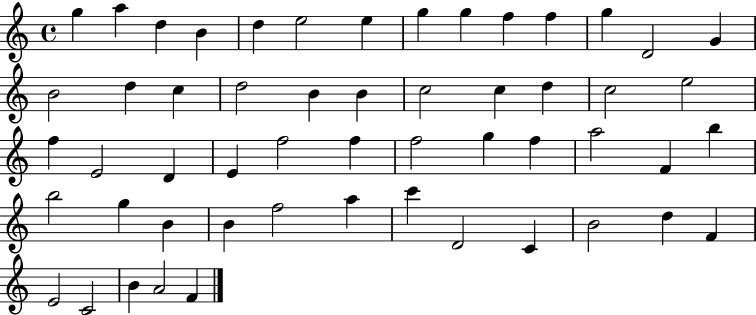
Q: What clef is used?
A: treble